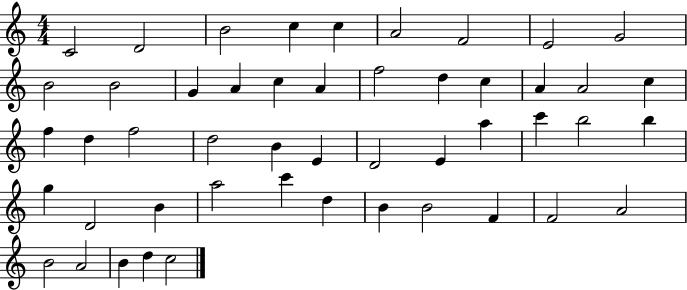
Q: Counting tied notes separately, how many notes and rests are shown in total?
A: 49